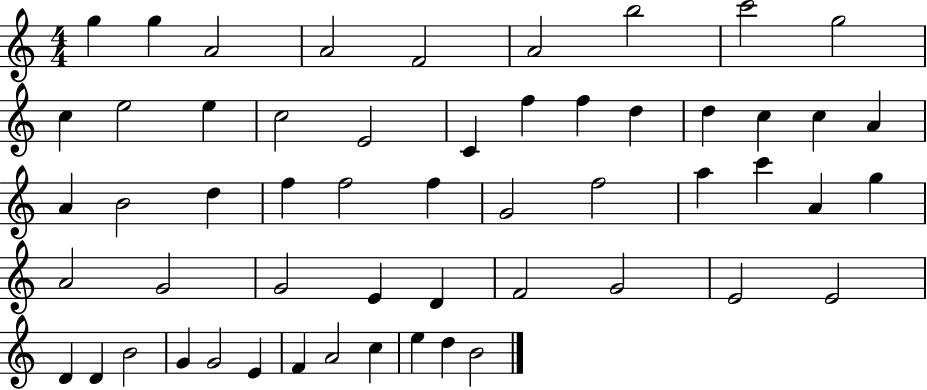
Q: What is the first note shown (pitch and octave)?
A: G5